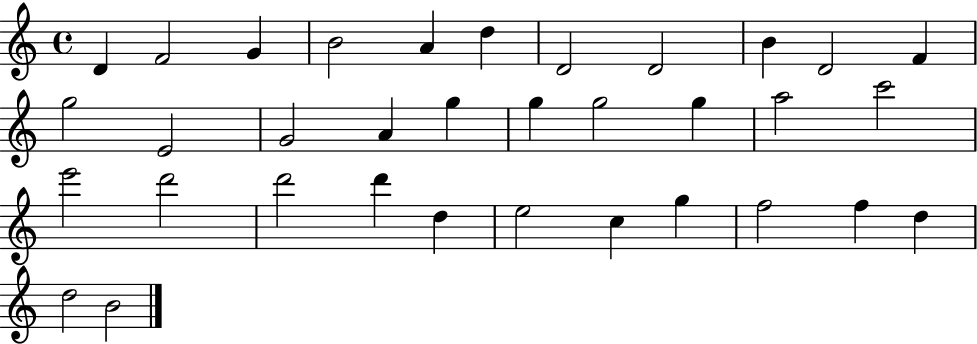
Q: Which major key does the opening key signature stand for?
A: C major